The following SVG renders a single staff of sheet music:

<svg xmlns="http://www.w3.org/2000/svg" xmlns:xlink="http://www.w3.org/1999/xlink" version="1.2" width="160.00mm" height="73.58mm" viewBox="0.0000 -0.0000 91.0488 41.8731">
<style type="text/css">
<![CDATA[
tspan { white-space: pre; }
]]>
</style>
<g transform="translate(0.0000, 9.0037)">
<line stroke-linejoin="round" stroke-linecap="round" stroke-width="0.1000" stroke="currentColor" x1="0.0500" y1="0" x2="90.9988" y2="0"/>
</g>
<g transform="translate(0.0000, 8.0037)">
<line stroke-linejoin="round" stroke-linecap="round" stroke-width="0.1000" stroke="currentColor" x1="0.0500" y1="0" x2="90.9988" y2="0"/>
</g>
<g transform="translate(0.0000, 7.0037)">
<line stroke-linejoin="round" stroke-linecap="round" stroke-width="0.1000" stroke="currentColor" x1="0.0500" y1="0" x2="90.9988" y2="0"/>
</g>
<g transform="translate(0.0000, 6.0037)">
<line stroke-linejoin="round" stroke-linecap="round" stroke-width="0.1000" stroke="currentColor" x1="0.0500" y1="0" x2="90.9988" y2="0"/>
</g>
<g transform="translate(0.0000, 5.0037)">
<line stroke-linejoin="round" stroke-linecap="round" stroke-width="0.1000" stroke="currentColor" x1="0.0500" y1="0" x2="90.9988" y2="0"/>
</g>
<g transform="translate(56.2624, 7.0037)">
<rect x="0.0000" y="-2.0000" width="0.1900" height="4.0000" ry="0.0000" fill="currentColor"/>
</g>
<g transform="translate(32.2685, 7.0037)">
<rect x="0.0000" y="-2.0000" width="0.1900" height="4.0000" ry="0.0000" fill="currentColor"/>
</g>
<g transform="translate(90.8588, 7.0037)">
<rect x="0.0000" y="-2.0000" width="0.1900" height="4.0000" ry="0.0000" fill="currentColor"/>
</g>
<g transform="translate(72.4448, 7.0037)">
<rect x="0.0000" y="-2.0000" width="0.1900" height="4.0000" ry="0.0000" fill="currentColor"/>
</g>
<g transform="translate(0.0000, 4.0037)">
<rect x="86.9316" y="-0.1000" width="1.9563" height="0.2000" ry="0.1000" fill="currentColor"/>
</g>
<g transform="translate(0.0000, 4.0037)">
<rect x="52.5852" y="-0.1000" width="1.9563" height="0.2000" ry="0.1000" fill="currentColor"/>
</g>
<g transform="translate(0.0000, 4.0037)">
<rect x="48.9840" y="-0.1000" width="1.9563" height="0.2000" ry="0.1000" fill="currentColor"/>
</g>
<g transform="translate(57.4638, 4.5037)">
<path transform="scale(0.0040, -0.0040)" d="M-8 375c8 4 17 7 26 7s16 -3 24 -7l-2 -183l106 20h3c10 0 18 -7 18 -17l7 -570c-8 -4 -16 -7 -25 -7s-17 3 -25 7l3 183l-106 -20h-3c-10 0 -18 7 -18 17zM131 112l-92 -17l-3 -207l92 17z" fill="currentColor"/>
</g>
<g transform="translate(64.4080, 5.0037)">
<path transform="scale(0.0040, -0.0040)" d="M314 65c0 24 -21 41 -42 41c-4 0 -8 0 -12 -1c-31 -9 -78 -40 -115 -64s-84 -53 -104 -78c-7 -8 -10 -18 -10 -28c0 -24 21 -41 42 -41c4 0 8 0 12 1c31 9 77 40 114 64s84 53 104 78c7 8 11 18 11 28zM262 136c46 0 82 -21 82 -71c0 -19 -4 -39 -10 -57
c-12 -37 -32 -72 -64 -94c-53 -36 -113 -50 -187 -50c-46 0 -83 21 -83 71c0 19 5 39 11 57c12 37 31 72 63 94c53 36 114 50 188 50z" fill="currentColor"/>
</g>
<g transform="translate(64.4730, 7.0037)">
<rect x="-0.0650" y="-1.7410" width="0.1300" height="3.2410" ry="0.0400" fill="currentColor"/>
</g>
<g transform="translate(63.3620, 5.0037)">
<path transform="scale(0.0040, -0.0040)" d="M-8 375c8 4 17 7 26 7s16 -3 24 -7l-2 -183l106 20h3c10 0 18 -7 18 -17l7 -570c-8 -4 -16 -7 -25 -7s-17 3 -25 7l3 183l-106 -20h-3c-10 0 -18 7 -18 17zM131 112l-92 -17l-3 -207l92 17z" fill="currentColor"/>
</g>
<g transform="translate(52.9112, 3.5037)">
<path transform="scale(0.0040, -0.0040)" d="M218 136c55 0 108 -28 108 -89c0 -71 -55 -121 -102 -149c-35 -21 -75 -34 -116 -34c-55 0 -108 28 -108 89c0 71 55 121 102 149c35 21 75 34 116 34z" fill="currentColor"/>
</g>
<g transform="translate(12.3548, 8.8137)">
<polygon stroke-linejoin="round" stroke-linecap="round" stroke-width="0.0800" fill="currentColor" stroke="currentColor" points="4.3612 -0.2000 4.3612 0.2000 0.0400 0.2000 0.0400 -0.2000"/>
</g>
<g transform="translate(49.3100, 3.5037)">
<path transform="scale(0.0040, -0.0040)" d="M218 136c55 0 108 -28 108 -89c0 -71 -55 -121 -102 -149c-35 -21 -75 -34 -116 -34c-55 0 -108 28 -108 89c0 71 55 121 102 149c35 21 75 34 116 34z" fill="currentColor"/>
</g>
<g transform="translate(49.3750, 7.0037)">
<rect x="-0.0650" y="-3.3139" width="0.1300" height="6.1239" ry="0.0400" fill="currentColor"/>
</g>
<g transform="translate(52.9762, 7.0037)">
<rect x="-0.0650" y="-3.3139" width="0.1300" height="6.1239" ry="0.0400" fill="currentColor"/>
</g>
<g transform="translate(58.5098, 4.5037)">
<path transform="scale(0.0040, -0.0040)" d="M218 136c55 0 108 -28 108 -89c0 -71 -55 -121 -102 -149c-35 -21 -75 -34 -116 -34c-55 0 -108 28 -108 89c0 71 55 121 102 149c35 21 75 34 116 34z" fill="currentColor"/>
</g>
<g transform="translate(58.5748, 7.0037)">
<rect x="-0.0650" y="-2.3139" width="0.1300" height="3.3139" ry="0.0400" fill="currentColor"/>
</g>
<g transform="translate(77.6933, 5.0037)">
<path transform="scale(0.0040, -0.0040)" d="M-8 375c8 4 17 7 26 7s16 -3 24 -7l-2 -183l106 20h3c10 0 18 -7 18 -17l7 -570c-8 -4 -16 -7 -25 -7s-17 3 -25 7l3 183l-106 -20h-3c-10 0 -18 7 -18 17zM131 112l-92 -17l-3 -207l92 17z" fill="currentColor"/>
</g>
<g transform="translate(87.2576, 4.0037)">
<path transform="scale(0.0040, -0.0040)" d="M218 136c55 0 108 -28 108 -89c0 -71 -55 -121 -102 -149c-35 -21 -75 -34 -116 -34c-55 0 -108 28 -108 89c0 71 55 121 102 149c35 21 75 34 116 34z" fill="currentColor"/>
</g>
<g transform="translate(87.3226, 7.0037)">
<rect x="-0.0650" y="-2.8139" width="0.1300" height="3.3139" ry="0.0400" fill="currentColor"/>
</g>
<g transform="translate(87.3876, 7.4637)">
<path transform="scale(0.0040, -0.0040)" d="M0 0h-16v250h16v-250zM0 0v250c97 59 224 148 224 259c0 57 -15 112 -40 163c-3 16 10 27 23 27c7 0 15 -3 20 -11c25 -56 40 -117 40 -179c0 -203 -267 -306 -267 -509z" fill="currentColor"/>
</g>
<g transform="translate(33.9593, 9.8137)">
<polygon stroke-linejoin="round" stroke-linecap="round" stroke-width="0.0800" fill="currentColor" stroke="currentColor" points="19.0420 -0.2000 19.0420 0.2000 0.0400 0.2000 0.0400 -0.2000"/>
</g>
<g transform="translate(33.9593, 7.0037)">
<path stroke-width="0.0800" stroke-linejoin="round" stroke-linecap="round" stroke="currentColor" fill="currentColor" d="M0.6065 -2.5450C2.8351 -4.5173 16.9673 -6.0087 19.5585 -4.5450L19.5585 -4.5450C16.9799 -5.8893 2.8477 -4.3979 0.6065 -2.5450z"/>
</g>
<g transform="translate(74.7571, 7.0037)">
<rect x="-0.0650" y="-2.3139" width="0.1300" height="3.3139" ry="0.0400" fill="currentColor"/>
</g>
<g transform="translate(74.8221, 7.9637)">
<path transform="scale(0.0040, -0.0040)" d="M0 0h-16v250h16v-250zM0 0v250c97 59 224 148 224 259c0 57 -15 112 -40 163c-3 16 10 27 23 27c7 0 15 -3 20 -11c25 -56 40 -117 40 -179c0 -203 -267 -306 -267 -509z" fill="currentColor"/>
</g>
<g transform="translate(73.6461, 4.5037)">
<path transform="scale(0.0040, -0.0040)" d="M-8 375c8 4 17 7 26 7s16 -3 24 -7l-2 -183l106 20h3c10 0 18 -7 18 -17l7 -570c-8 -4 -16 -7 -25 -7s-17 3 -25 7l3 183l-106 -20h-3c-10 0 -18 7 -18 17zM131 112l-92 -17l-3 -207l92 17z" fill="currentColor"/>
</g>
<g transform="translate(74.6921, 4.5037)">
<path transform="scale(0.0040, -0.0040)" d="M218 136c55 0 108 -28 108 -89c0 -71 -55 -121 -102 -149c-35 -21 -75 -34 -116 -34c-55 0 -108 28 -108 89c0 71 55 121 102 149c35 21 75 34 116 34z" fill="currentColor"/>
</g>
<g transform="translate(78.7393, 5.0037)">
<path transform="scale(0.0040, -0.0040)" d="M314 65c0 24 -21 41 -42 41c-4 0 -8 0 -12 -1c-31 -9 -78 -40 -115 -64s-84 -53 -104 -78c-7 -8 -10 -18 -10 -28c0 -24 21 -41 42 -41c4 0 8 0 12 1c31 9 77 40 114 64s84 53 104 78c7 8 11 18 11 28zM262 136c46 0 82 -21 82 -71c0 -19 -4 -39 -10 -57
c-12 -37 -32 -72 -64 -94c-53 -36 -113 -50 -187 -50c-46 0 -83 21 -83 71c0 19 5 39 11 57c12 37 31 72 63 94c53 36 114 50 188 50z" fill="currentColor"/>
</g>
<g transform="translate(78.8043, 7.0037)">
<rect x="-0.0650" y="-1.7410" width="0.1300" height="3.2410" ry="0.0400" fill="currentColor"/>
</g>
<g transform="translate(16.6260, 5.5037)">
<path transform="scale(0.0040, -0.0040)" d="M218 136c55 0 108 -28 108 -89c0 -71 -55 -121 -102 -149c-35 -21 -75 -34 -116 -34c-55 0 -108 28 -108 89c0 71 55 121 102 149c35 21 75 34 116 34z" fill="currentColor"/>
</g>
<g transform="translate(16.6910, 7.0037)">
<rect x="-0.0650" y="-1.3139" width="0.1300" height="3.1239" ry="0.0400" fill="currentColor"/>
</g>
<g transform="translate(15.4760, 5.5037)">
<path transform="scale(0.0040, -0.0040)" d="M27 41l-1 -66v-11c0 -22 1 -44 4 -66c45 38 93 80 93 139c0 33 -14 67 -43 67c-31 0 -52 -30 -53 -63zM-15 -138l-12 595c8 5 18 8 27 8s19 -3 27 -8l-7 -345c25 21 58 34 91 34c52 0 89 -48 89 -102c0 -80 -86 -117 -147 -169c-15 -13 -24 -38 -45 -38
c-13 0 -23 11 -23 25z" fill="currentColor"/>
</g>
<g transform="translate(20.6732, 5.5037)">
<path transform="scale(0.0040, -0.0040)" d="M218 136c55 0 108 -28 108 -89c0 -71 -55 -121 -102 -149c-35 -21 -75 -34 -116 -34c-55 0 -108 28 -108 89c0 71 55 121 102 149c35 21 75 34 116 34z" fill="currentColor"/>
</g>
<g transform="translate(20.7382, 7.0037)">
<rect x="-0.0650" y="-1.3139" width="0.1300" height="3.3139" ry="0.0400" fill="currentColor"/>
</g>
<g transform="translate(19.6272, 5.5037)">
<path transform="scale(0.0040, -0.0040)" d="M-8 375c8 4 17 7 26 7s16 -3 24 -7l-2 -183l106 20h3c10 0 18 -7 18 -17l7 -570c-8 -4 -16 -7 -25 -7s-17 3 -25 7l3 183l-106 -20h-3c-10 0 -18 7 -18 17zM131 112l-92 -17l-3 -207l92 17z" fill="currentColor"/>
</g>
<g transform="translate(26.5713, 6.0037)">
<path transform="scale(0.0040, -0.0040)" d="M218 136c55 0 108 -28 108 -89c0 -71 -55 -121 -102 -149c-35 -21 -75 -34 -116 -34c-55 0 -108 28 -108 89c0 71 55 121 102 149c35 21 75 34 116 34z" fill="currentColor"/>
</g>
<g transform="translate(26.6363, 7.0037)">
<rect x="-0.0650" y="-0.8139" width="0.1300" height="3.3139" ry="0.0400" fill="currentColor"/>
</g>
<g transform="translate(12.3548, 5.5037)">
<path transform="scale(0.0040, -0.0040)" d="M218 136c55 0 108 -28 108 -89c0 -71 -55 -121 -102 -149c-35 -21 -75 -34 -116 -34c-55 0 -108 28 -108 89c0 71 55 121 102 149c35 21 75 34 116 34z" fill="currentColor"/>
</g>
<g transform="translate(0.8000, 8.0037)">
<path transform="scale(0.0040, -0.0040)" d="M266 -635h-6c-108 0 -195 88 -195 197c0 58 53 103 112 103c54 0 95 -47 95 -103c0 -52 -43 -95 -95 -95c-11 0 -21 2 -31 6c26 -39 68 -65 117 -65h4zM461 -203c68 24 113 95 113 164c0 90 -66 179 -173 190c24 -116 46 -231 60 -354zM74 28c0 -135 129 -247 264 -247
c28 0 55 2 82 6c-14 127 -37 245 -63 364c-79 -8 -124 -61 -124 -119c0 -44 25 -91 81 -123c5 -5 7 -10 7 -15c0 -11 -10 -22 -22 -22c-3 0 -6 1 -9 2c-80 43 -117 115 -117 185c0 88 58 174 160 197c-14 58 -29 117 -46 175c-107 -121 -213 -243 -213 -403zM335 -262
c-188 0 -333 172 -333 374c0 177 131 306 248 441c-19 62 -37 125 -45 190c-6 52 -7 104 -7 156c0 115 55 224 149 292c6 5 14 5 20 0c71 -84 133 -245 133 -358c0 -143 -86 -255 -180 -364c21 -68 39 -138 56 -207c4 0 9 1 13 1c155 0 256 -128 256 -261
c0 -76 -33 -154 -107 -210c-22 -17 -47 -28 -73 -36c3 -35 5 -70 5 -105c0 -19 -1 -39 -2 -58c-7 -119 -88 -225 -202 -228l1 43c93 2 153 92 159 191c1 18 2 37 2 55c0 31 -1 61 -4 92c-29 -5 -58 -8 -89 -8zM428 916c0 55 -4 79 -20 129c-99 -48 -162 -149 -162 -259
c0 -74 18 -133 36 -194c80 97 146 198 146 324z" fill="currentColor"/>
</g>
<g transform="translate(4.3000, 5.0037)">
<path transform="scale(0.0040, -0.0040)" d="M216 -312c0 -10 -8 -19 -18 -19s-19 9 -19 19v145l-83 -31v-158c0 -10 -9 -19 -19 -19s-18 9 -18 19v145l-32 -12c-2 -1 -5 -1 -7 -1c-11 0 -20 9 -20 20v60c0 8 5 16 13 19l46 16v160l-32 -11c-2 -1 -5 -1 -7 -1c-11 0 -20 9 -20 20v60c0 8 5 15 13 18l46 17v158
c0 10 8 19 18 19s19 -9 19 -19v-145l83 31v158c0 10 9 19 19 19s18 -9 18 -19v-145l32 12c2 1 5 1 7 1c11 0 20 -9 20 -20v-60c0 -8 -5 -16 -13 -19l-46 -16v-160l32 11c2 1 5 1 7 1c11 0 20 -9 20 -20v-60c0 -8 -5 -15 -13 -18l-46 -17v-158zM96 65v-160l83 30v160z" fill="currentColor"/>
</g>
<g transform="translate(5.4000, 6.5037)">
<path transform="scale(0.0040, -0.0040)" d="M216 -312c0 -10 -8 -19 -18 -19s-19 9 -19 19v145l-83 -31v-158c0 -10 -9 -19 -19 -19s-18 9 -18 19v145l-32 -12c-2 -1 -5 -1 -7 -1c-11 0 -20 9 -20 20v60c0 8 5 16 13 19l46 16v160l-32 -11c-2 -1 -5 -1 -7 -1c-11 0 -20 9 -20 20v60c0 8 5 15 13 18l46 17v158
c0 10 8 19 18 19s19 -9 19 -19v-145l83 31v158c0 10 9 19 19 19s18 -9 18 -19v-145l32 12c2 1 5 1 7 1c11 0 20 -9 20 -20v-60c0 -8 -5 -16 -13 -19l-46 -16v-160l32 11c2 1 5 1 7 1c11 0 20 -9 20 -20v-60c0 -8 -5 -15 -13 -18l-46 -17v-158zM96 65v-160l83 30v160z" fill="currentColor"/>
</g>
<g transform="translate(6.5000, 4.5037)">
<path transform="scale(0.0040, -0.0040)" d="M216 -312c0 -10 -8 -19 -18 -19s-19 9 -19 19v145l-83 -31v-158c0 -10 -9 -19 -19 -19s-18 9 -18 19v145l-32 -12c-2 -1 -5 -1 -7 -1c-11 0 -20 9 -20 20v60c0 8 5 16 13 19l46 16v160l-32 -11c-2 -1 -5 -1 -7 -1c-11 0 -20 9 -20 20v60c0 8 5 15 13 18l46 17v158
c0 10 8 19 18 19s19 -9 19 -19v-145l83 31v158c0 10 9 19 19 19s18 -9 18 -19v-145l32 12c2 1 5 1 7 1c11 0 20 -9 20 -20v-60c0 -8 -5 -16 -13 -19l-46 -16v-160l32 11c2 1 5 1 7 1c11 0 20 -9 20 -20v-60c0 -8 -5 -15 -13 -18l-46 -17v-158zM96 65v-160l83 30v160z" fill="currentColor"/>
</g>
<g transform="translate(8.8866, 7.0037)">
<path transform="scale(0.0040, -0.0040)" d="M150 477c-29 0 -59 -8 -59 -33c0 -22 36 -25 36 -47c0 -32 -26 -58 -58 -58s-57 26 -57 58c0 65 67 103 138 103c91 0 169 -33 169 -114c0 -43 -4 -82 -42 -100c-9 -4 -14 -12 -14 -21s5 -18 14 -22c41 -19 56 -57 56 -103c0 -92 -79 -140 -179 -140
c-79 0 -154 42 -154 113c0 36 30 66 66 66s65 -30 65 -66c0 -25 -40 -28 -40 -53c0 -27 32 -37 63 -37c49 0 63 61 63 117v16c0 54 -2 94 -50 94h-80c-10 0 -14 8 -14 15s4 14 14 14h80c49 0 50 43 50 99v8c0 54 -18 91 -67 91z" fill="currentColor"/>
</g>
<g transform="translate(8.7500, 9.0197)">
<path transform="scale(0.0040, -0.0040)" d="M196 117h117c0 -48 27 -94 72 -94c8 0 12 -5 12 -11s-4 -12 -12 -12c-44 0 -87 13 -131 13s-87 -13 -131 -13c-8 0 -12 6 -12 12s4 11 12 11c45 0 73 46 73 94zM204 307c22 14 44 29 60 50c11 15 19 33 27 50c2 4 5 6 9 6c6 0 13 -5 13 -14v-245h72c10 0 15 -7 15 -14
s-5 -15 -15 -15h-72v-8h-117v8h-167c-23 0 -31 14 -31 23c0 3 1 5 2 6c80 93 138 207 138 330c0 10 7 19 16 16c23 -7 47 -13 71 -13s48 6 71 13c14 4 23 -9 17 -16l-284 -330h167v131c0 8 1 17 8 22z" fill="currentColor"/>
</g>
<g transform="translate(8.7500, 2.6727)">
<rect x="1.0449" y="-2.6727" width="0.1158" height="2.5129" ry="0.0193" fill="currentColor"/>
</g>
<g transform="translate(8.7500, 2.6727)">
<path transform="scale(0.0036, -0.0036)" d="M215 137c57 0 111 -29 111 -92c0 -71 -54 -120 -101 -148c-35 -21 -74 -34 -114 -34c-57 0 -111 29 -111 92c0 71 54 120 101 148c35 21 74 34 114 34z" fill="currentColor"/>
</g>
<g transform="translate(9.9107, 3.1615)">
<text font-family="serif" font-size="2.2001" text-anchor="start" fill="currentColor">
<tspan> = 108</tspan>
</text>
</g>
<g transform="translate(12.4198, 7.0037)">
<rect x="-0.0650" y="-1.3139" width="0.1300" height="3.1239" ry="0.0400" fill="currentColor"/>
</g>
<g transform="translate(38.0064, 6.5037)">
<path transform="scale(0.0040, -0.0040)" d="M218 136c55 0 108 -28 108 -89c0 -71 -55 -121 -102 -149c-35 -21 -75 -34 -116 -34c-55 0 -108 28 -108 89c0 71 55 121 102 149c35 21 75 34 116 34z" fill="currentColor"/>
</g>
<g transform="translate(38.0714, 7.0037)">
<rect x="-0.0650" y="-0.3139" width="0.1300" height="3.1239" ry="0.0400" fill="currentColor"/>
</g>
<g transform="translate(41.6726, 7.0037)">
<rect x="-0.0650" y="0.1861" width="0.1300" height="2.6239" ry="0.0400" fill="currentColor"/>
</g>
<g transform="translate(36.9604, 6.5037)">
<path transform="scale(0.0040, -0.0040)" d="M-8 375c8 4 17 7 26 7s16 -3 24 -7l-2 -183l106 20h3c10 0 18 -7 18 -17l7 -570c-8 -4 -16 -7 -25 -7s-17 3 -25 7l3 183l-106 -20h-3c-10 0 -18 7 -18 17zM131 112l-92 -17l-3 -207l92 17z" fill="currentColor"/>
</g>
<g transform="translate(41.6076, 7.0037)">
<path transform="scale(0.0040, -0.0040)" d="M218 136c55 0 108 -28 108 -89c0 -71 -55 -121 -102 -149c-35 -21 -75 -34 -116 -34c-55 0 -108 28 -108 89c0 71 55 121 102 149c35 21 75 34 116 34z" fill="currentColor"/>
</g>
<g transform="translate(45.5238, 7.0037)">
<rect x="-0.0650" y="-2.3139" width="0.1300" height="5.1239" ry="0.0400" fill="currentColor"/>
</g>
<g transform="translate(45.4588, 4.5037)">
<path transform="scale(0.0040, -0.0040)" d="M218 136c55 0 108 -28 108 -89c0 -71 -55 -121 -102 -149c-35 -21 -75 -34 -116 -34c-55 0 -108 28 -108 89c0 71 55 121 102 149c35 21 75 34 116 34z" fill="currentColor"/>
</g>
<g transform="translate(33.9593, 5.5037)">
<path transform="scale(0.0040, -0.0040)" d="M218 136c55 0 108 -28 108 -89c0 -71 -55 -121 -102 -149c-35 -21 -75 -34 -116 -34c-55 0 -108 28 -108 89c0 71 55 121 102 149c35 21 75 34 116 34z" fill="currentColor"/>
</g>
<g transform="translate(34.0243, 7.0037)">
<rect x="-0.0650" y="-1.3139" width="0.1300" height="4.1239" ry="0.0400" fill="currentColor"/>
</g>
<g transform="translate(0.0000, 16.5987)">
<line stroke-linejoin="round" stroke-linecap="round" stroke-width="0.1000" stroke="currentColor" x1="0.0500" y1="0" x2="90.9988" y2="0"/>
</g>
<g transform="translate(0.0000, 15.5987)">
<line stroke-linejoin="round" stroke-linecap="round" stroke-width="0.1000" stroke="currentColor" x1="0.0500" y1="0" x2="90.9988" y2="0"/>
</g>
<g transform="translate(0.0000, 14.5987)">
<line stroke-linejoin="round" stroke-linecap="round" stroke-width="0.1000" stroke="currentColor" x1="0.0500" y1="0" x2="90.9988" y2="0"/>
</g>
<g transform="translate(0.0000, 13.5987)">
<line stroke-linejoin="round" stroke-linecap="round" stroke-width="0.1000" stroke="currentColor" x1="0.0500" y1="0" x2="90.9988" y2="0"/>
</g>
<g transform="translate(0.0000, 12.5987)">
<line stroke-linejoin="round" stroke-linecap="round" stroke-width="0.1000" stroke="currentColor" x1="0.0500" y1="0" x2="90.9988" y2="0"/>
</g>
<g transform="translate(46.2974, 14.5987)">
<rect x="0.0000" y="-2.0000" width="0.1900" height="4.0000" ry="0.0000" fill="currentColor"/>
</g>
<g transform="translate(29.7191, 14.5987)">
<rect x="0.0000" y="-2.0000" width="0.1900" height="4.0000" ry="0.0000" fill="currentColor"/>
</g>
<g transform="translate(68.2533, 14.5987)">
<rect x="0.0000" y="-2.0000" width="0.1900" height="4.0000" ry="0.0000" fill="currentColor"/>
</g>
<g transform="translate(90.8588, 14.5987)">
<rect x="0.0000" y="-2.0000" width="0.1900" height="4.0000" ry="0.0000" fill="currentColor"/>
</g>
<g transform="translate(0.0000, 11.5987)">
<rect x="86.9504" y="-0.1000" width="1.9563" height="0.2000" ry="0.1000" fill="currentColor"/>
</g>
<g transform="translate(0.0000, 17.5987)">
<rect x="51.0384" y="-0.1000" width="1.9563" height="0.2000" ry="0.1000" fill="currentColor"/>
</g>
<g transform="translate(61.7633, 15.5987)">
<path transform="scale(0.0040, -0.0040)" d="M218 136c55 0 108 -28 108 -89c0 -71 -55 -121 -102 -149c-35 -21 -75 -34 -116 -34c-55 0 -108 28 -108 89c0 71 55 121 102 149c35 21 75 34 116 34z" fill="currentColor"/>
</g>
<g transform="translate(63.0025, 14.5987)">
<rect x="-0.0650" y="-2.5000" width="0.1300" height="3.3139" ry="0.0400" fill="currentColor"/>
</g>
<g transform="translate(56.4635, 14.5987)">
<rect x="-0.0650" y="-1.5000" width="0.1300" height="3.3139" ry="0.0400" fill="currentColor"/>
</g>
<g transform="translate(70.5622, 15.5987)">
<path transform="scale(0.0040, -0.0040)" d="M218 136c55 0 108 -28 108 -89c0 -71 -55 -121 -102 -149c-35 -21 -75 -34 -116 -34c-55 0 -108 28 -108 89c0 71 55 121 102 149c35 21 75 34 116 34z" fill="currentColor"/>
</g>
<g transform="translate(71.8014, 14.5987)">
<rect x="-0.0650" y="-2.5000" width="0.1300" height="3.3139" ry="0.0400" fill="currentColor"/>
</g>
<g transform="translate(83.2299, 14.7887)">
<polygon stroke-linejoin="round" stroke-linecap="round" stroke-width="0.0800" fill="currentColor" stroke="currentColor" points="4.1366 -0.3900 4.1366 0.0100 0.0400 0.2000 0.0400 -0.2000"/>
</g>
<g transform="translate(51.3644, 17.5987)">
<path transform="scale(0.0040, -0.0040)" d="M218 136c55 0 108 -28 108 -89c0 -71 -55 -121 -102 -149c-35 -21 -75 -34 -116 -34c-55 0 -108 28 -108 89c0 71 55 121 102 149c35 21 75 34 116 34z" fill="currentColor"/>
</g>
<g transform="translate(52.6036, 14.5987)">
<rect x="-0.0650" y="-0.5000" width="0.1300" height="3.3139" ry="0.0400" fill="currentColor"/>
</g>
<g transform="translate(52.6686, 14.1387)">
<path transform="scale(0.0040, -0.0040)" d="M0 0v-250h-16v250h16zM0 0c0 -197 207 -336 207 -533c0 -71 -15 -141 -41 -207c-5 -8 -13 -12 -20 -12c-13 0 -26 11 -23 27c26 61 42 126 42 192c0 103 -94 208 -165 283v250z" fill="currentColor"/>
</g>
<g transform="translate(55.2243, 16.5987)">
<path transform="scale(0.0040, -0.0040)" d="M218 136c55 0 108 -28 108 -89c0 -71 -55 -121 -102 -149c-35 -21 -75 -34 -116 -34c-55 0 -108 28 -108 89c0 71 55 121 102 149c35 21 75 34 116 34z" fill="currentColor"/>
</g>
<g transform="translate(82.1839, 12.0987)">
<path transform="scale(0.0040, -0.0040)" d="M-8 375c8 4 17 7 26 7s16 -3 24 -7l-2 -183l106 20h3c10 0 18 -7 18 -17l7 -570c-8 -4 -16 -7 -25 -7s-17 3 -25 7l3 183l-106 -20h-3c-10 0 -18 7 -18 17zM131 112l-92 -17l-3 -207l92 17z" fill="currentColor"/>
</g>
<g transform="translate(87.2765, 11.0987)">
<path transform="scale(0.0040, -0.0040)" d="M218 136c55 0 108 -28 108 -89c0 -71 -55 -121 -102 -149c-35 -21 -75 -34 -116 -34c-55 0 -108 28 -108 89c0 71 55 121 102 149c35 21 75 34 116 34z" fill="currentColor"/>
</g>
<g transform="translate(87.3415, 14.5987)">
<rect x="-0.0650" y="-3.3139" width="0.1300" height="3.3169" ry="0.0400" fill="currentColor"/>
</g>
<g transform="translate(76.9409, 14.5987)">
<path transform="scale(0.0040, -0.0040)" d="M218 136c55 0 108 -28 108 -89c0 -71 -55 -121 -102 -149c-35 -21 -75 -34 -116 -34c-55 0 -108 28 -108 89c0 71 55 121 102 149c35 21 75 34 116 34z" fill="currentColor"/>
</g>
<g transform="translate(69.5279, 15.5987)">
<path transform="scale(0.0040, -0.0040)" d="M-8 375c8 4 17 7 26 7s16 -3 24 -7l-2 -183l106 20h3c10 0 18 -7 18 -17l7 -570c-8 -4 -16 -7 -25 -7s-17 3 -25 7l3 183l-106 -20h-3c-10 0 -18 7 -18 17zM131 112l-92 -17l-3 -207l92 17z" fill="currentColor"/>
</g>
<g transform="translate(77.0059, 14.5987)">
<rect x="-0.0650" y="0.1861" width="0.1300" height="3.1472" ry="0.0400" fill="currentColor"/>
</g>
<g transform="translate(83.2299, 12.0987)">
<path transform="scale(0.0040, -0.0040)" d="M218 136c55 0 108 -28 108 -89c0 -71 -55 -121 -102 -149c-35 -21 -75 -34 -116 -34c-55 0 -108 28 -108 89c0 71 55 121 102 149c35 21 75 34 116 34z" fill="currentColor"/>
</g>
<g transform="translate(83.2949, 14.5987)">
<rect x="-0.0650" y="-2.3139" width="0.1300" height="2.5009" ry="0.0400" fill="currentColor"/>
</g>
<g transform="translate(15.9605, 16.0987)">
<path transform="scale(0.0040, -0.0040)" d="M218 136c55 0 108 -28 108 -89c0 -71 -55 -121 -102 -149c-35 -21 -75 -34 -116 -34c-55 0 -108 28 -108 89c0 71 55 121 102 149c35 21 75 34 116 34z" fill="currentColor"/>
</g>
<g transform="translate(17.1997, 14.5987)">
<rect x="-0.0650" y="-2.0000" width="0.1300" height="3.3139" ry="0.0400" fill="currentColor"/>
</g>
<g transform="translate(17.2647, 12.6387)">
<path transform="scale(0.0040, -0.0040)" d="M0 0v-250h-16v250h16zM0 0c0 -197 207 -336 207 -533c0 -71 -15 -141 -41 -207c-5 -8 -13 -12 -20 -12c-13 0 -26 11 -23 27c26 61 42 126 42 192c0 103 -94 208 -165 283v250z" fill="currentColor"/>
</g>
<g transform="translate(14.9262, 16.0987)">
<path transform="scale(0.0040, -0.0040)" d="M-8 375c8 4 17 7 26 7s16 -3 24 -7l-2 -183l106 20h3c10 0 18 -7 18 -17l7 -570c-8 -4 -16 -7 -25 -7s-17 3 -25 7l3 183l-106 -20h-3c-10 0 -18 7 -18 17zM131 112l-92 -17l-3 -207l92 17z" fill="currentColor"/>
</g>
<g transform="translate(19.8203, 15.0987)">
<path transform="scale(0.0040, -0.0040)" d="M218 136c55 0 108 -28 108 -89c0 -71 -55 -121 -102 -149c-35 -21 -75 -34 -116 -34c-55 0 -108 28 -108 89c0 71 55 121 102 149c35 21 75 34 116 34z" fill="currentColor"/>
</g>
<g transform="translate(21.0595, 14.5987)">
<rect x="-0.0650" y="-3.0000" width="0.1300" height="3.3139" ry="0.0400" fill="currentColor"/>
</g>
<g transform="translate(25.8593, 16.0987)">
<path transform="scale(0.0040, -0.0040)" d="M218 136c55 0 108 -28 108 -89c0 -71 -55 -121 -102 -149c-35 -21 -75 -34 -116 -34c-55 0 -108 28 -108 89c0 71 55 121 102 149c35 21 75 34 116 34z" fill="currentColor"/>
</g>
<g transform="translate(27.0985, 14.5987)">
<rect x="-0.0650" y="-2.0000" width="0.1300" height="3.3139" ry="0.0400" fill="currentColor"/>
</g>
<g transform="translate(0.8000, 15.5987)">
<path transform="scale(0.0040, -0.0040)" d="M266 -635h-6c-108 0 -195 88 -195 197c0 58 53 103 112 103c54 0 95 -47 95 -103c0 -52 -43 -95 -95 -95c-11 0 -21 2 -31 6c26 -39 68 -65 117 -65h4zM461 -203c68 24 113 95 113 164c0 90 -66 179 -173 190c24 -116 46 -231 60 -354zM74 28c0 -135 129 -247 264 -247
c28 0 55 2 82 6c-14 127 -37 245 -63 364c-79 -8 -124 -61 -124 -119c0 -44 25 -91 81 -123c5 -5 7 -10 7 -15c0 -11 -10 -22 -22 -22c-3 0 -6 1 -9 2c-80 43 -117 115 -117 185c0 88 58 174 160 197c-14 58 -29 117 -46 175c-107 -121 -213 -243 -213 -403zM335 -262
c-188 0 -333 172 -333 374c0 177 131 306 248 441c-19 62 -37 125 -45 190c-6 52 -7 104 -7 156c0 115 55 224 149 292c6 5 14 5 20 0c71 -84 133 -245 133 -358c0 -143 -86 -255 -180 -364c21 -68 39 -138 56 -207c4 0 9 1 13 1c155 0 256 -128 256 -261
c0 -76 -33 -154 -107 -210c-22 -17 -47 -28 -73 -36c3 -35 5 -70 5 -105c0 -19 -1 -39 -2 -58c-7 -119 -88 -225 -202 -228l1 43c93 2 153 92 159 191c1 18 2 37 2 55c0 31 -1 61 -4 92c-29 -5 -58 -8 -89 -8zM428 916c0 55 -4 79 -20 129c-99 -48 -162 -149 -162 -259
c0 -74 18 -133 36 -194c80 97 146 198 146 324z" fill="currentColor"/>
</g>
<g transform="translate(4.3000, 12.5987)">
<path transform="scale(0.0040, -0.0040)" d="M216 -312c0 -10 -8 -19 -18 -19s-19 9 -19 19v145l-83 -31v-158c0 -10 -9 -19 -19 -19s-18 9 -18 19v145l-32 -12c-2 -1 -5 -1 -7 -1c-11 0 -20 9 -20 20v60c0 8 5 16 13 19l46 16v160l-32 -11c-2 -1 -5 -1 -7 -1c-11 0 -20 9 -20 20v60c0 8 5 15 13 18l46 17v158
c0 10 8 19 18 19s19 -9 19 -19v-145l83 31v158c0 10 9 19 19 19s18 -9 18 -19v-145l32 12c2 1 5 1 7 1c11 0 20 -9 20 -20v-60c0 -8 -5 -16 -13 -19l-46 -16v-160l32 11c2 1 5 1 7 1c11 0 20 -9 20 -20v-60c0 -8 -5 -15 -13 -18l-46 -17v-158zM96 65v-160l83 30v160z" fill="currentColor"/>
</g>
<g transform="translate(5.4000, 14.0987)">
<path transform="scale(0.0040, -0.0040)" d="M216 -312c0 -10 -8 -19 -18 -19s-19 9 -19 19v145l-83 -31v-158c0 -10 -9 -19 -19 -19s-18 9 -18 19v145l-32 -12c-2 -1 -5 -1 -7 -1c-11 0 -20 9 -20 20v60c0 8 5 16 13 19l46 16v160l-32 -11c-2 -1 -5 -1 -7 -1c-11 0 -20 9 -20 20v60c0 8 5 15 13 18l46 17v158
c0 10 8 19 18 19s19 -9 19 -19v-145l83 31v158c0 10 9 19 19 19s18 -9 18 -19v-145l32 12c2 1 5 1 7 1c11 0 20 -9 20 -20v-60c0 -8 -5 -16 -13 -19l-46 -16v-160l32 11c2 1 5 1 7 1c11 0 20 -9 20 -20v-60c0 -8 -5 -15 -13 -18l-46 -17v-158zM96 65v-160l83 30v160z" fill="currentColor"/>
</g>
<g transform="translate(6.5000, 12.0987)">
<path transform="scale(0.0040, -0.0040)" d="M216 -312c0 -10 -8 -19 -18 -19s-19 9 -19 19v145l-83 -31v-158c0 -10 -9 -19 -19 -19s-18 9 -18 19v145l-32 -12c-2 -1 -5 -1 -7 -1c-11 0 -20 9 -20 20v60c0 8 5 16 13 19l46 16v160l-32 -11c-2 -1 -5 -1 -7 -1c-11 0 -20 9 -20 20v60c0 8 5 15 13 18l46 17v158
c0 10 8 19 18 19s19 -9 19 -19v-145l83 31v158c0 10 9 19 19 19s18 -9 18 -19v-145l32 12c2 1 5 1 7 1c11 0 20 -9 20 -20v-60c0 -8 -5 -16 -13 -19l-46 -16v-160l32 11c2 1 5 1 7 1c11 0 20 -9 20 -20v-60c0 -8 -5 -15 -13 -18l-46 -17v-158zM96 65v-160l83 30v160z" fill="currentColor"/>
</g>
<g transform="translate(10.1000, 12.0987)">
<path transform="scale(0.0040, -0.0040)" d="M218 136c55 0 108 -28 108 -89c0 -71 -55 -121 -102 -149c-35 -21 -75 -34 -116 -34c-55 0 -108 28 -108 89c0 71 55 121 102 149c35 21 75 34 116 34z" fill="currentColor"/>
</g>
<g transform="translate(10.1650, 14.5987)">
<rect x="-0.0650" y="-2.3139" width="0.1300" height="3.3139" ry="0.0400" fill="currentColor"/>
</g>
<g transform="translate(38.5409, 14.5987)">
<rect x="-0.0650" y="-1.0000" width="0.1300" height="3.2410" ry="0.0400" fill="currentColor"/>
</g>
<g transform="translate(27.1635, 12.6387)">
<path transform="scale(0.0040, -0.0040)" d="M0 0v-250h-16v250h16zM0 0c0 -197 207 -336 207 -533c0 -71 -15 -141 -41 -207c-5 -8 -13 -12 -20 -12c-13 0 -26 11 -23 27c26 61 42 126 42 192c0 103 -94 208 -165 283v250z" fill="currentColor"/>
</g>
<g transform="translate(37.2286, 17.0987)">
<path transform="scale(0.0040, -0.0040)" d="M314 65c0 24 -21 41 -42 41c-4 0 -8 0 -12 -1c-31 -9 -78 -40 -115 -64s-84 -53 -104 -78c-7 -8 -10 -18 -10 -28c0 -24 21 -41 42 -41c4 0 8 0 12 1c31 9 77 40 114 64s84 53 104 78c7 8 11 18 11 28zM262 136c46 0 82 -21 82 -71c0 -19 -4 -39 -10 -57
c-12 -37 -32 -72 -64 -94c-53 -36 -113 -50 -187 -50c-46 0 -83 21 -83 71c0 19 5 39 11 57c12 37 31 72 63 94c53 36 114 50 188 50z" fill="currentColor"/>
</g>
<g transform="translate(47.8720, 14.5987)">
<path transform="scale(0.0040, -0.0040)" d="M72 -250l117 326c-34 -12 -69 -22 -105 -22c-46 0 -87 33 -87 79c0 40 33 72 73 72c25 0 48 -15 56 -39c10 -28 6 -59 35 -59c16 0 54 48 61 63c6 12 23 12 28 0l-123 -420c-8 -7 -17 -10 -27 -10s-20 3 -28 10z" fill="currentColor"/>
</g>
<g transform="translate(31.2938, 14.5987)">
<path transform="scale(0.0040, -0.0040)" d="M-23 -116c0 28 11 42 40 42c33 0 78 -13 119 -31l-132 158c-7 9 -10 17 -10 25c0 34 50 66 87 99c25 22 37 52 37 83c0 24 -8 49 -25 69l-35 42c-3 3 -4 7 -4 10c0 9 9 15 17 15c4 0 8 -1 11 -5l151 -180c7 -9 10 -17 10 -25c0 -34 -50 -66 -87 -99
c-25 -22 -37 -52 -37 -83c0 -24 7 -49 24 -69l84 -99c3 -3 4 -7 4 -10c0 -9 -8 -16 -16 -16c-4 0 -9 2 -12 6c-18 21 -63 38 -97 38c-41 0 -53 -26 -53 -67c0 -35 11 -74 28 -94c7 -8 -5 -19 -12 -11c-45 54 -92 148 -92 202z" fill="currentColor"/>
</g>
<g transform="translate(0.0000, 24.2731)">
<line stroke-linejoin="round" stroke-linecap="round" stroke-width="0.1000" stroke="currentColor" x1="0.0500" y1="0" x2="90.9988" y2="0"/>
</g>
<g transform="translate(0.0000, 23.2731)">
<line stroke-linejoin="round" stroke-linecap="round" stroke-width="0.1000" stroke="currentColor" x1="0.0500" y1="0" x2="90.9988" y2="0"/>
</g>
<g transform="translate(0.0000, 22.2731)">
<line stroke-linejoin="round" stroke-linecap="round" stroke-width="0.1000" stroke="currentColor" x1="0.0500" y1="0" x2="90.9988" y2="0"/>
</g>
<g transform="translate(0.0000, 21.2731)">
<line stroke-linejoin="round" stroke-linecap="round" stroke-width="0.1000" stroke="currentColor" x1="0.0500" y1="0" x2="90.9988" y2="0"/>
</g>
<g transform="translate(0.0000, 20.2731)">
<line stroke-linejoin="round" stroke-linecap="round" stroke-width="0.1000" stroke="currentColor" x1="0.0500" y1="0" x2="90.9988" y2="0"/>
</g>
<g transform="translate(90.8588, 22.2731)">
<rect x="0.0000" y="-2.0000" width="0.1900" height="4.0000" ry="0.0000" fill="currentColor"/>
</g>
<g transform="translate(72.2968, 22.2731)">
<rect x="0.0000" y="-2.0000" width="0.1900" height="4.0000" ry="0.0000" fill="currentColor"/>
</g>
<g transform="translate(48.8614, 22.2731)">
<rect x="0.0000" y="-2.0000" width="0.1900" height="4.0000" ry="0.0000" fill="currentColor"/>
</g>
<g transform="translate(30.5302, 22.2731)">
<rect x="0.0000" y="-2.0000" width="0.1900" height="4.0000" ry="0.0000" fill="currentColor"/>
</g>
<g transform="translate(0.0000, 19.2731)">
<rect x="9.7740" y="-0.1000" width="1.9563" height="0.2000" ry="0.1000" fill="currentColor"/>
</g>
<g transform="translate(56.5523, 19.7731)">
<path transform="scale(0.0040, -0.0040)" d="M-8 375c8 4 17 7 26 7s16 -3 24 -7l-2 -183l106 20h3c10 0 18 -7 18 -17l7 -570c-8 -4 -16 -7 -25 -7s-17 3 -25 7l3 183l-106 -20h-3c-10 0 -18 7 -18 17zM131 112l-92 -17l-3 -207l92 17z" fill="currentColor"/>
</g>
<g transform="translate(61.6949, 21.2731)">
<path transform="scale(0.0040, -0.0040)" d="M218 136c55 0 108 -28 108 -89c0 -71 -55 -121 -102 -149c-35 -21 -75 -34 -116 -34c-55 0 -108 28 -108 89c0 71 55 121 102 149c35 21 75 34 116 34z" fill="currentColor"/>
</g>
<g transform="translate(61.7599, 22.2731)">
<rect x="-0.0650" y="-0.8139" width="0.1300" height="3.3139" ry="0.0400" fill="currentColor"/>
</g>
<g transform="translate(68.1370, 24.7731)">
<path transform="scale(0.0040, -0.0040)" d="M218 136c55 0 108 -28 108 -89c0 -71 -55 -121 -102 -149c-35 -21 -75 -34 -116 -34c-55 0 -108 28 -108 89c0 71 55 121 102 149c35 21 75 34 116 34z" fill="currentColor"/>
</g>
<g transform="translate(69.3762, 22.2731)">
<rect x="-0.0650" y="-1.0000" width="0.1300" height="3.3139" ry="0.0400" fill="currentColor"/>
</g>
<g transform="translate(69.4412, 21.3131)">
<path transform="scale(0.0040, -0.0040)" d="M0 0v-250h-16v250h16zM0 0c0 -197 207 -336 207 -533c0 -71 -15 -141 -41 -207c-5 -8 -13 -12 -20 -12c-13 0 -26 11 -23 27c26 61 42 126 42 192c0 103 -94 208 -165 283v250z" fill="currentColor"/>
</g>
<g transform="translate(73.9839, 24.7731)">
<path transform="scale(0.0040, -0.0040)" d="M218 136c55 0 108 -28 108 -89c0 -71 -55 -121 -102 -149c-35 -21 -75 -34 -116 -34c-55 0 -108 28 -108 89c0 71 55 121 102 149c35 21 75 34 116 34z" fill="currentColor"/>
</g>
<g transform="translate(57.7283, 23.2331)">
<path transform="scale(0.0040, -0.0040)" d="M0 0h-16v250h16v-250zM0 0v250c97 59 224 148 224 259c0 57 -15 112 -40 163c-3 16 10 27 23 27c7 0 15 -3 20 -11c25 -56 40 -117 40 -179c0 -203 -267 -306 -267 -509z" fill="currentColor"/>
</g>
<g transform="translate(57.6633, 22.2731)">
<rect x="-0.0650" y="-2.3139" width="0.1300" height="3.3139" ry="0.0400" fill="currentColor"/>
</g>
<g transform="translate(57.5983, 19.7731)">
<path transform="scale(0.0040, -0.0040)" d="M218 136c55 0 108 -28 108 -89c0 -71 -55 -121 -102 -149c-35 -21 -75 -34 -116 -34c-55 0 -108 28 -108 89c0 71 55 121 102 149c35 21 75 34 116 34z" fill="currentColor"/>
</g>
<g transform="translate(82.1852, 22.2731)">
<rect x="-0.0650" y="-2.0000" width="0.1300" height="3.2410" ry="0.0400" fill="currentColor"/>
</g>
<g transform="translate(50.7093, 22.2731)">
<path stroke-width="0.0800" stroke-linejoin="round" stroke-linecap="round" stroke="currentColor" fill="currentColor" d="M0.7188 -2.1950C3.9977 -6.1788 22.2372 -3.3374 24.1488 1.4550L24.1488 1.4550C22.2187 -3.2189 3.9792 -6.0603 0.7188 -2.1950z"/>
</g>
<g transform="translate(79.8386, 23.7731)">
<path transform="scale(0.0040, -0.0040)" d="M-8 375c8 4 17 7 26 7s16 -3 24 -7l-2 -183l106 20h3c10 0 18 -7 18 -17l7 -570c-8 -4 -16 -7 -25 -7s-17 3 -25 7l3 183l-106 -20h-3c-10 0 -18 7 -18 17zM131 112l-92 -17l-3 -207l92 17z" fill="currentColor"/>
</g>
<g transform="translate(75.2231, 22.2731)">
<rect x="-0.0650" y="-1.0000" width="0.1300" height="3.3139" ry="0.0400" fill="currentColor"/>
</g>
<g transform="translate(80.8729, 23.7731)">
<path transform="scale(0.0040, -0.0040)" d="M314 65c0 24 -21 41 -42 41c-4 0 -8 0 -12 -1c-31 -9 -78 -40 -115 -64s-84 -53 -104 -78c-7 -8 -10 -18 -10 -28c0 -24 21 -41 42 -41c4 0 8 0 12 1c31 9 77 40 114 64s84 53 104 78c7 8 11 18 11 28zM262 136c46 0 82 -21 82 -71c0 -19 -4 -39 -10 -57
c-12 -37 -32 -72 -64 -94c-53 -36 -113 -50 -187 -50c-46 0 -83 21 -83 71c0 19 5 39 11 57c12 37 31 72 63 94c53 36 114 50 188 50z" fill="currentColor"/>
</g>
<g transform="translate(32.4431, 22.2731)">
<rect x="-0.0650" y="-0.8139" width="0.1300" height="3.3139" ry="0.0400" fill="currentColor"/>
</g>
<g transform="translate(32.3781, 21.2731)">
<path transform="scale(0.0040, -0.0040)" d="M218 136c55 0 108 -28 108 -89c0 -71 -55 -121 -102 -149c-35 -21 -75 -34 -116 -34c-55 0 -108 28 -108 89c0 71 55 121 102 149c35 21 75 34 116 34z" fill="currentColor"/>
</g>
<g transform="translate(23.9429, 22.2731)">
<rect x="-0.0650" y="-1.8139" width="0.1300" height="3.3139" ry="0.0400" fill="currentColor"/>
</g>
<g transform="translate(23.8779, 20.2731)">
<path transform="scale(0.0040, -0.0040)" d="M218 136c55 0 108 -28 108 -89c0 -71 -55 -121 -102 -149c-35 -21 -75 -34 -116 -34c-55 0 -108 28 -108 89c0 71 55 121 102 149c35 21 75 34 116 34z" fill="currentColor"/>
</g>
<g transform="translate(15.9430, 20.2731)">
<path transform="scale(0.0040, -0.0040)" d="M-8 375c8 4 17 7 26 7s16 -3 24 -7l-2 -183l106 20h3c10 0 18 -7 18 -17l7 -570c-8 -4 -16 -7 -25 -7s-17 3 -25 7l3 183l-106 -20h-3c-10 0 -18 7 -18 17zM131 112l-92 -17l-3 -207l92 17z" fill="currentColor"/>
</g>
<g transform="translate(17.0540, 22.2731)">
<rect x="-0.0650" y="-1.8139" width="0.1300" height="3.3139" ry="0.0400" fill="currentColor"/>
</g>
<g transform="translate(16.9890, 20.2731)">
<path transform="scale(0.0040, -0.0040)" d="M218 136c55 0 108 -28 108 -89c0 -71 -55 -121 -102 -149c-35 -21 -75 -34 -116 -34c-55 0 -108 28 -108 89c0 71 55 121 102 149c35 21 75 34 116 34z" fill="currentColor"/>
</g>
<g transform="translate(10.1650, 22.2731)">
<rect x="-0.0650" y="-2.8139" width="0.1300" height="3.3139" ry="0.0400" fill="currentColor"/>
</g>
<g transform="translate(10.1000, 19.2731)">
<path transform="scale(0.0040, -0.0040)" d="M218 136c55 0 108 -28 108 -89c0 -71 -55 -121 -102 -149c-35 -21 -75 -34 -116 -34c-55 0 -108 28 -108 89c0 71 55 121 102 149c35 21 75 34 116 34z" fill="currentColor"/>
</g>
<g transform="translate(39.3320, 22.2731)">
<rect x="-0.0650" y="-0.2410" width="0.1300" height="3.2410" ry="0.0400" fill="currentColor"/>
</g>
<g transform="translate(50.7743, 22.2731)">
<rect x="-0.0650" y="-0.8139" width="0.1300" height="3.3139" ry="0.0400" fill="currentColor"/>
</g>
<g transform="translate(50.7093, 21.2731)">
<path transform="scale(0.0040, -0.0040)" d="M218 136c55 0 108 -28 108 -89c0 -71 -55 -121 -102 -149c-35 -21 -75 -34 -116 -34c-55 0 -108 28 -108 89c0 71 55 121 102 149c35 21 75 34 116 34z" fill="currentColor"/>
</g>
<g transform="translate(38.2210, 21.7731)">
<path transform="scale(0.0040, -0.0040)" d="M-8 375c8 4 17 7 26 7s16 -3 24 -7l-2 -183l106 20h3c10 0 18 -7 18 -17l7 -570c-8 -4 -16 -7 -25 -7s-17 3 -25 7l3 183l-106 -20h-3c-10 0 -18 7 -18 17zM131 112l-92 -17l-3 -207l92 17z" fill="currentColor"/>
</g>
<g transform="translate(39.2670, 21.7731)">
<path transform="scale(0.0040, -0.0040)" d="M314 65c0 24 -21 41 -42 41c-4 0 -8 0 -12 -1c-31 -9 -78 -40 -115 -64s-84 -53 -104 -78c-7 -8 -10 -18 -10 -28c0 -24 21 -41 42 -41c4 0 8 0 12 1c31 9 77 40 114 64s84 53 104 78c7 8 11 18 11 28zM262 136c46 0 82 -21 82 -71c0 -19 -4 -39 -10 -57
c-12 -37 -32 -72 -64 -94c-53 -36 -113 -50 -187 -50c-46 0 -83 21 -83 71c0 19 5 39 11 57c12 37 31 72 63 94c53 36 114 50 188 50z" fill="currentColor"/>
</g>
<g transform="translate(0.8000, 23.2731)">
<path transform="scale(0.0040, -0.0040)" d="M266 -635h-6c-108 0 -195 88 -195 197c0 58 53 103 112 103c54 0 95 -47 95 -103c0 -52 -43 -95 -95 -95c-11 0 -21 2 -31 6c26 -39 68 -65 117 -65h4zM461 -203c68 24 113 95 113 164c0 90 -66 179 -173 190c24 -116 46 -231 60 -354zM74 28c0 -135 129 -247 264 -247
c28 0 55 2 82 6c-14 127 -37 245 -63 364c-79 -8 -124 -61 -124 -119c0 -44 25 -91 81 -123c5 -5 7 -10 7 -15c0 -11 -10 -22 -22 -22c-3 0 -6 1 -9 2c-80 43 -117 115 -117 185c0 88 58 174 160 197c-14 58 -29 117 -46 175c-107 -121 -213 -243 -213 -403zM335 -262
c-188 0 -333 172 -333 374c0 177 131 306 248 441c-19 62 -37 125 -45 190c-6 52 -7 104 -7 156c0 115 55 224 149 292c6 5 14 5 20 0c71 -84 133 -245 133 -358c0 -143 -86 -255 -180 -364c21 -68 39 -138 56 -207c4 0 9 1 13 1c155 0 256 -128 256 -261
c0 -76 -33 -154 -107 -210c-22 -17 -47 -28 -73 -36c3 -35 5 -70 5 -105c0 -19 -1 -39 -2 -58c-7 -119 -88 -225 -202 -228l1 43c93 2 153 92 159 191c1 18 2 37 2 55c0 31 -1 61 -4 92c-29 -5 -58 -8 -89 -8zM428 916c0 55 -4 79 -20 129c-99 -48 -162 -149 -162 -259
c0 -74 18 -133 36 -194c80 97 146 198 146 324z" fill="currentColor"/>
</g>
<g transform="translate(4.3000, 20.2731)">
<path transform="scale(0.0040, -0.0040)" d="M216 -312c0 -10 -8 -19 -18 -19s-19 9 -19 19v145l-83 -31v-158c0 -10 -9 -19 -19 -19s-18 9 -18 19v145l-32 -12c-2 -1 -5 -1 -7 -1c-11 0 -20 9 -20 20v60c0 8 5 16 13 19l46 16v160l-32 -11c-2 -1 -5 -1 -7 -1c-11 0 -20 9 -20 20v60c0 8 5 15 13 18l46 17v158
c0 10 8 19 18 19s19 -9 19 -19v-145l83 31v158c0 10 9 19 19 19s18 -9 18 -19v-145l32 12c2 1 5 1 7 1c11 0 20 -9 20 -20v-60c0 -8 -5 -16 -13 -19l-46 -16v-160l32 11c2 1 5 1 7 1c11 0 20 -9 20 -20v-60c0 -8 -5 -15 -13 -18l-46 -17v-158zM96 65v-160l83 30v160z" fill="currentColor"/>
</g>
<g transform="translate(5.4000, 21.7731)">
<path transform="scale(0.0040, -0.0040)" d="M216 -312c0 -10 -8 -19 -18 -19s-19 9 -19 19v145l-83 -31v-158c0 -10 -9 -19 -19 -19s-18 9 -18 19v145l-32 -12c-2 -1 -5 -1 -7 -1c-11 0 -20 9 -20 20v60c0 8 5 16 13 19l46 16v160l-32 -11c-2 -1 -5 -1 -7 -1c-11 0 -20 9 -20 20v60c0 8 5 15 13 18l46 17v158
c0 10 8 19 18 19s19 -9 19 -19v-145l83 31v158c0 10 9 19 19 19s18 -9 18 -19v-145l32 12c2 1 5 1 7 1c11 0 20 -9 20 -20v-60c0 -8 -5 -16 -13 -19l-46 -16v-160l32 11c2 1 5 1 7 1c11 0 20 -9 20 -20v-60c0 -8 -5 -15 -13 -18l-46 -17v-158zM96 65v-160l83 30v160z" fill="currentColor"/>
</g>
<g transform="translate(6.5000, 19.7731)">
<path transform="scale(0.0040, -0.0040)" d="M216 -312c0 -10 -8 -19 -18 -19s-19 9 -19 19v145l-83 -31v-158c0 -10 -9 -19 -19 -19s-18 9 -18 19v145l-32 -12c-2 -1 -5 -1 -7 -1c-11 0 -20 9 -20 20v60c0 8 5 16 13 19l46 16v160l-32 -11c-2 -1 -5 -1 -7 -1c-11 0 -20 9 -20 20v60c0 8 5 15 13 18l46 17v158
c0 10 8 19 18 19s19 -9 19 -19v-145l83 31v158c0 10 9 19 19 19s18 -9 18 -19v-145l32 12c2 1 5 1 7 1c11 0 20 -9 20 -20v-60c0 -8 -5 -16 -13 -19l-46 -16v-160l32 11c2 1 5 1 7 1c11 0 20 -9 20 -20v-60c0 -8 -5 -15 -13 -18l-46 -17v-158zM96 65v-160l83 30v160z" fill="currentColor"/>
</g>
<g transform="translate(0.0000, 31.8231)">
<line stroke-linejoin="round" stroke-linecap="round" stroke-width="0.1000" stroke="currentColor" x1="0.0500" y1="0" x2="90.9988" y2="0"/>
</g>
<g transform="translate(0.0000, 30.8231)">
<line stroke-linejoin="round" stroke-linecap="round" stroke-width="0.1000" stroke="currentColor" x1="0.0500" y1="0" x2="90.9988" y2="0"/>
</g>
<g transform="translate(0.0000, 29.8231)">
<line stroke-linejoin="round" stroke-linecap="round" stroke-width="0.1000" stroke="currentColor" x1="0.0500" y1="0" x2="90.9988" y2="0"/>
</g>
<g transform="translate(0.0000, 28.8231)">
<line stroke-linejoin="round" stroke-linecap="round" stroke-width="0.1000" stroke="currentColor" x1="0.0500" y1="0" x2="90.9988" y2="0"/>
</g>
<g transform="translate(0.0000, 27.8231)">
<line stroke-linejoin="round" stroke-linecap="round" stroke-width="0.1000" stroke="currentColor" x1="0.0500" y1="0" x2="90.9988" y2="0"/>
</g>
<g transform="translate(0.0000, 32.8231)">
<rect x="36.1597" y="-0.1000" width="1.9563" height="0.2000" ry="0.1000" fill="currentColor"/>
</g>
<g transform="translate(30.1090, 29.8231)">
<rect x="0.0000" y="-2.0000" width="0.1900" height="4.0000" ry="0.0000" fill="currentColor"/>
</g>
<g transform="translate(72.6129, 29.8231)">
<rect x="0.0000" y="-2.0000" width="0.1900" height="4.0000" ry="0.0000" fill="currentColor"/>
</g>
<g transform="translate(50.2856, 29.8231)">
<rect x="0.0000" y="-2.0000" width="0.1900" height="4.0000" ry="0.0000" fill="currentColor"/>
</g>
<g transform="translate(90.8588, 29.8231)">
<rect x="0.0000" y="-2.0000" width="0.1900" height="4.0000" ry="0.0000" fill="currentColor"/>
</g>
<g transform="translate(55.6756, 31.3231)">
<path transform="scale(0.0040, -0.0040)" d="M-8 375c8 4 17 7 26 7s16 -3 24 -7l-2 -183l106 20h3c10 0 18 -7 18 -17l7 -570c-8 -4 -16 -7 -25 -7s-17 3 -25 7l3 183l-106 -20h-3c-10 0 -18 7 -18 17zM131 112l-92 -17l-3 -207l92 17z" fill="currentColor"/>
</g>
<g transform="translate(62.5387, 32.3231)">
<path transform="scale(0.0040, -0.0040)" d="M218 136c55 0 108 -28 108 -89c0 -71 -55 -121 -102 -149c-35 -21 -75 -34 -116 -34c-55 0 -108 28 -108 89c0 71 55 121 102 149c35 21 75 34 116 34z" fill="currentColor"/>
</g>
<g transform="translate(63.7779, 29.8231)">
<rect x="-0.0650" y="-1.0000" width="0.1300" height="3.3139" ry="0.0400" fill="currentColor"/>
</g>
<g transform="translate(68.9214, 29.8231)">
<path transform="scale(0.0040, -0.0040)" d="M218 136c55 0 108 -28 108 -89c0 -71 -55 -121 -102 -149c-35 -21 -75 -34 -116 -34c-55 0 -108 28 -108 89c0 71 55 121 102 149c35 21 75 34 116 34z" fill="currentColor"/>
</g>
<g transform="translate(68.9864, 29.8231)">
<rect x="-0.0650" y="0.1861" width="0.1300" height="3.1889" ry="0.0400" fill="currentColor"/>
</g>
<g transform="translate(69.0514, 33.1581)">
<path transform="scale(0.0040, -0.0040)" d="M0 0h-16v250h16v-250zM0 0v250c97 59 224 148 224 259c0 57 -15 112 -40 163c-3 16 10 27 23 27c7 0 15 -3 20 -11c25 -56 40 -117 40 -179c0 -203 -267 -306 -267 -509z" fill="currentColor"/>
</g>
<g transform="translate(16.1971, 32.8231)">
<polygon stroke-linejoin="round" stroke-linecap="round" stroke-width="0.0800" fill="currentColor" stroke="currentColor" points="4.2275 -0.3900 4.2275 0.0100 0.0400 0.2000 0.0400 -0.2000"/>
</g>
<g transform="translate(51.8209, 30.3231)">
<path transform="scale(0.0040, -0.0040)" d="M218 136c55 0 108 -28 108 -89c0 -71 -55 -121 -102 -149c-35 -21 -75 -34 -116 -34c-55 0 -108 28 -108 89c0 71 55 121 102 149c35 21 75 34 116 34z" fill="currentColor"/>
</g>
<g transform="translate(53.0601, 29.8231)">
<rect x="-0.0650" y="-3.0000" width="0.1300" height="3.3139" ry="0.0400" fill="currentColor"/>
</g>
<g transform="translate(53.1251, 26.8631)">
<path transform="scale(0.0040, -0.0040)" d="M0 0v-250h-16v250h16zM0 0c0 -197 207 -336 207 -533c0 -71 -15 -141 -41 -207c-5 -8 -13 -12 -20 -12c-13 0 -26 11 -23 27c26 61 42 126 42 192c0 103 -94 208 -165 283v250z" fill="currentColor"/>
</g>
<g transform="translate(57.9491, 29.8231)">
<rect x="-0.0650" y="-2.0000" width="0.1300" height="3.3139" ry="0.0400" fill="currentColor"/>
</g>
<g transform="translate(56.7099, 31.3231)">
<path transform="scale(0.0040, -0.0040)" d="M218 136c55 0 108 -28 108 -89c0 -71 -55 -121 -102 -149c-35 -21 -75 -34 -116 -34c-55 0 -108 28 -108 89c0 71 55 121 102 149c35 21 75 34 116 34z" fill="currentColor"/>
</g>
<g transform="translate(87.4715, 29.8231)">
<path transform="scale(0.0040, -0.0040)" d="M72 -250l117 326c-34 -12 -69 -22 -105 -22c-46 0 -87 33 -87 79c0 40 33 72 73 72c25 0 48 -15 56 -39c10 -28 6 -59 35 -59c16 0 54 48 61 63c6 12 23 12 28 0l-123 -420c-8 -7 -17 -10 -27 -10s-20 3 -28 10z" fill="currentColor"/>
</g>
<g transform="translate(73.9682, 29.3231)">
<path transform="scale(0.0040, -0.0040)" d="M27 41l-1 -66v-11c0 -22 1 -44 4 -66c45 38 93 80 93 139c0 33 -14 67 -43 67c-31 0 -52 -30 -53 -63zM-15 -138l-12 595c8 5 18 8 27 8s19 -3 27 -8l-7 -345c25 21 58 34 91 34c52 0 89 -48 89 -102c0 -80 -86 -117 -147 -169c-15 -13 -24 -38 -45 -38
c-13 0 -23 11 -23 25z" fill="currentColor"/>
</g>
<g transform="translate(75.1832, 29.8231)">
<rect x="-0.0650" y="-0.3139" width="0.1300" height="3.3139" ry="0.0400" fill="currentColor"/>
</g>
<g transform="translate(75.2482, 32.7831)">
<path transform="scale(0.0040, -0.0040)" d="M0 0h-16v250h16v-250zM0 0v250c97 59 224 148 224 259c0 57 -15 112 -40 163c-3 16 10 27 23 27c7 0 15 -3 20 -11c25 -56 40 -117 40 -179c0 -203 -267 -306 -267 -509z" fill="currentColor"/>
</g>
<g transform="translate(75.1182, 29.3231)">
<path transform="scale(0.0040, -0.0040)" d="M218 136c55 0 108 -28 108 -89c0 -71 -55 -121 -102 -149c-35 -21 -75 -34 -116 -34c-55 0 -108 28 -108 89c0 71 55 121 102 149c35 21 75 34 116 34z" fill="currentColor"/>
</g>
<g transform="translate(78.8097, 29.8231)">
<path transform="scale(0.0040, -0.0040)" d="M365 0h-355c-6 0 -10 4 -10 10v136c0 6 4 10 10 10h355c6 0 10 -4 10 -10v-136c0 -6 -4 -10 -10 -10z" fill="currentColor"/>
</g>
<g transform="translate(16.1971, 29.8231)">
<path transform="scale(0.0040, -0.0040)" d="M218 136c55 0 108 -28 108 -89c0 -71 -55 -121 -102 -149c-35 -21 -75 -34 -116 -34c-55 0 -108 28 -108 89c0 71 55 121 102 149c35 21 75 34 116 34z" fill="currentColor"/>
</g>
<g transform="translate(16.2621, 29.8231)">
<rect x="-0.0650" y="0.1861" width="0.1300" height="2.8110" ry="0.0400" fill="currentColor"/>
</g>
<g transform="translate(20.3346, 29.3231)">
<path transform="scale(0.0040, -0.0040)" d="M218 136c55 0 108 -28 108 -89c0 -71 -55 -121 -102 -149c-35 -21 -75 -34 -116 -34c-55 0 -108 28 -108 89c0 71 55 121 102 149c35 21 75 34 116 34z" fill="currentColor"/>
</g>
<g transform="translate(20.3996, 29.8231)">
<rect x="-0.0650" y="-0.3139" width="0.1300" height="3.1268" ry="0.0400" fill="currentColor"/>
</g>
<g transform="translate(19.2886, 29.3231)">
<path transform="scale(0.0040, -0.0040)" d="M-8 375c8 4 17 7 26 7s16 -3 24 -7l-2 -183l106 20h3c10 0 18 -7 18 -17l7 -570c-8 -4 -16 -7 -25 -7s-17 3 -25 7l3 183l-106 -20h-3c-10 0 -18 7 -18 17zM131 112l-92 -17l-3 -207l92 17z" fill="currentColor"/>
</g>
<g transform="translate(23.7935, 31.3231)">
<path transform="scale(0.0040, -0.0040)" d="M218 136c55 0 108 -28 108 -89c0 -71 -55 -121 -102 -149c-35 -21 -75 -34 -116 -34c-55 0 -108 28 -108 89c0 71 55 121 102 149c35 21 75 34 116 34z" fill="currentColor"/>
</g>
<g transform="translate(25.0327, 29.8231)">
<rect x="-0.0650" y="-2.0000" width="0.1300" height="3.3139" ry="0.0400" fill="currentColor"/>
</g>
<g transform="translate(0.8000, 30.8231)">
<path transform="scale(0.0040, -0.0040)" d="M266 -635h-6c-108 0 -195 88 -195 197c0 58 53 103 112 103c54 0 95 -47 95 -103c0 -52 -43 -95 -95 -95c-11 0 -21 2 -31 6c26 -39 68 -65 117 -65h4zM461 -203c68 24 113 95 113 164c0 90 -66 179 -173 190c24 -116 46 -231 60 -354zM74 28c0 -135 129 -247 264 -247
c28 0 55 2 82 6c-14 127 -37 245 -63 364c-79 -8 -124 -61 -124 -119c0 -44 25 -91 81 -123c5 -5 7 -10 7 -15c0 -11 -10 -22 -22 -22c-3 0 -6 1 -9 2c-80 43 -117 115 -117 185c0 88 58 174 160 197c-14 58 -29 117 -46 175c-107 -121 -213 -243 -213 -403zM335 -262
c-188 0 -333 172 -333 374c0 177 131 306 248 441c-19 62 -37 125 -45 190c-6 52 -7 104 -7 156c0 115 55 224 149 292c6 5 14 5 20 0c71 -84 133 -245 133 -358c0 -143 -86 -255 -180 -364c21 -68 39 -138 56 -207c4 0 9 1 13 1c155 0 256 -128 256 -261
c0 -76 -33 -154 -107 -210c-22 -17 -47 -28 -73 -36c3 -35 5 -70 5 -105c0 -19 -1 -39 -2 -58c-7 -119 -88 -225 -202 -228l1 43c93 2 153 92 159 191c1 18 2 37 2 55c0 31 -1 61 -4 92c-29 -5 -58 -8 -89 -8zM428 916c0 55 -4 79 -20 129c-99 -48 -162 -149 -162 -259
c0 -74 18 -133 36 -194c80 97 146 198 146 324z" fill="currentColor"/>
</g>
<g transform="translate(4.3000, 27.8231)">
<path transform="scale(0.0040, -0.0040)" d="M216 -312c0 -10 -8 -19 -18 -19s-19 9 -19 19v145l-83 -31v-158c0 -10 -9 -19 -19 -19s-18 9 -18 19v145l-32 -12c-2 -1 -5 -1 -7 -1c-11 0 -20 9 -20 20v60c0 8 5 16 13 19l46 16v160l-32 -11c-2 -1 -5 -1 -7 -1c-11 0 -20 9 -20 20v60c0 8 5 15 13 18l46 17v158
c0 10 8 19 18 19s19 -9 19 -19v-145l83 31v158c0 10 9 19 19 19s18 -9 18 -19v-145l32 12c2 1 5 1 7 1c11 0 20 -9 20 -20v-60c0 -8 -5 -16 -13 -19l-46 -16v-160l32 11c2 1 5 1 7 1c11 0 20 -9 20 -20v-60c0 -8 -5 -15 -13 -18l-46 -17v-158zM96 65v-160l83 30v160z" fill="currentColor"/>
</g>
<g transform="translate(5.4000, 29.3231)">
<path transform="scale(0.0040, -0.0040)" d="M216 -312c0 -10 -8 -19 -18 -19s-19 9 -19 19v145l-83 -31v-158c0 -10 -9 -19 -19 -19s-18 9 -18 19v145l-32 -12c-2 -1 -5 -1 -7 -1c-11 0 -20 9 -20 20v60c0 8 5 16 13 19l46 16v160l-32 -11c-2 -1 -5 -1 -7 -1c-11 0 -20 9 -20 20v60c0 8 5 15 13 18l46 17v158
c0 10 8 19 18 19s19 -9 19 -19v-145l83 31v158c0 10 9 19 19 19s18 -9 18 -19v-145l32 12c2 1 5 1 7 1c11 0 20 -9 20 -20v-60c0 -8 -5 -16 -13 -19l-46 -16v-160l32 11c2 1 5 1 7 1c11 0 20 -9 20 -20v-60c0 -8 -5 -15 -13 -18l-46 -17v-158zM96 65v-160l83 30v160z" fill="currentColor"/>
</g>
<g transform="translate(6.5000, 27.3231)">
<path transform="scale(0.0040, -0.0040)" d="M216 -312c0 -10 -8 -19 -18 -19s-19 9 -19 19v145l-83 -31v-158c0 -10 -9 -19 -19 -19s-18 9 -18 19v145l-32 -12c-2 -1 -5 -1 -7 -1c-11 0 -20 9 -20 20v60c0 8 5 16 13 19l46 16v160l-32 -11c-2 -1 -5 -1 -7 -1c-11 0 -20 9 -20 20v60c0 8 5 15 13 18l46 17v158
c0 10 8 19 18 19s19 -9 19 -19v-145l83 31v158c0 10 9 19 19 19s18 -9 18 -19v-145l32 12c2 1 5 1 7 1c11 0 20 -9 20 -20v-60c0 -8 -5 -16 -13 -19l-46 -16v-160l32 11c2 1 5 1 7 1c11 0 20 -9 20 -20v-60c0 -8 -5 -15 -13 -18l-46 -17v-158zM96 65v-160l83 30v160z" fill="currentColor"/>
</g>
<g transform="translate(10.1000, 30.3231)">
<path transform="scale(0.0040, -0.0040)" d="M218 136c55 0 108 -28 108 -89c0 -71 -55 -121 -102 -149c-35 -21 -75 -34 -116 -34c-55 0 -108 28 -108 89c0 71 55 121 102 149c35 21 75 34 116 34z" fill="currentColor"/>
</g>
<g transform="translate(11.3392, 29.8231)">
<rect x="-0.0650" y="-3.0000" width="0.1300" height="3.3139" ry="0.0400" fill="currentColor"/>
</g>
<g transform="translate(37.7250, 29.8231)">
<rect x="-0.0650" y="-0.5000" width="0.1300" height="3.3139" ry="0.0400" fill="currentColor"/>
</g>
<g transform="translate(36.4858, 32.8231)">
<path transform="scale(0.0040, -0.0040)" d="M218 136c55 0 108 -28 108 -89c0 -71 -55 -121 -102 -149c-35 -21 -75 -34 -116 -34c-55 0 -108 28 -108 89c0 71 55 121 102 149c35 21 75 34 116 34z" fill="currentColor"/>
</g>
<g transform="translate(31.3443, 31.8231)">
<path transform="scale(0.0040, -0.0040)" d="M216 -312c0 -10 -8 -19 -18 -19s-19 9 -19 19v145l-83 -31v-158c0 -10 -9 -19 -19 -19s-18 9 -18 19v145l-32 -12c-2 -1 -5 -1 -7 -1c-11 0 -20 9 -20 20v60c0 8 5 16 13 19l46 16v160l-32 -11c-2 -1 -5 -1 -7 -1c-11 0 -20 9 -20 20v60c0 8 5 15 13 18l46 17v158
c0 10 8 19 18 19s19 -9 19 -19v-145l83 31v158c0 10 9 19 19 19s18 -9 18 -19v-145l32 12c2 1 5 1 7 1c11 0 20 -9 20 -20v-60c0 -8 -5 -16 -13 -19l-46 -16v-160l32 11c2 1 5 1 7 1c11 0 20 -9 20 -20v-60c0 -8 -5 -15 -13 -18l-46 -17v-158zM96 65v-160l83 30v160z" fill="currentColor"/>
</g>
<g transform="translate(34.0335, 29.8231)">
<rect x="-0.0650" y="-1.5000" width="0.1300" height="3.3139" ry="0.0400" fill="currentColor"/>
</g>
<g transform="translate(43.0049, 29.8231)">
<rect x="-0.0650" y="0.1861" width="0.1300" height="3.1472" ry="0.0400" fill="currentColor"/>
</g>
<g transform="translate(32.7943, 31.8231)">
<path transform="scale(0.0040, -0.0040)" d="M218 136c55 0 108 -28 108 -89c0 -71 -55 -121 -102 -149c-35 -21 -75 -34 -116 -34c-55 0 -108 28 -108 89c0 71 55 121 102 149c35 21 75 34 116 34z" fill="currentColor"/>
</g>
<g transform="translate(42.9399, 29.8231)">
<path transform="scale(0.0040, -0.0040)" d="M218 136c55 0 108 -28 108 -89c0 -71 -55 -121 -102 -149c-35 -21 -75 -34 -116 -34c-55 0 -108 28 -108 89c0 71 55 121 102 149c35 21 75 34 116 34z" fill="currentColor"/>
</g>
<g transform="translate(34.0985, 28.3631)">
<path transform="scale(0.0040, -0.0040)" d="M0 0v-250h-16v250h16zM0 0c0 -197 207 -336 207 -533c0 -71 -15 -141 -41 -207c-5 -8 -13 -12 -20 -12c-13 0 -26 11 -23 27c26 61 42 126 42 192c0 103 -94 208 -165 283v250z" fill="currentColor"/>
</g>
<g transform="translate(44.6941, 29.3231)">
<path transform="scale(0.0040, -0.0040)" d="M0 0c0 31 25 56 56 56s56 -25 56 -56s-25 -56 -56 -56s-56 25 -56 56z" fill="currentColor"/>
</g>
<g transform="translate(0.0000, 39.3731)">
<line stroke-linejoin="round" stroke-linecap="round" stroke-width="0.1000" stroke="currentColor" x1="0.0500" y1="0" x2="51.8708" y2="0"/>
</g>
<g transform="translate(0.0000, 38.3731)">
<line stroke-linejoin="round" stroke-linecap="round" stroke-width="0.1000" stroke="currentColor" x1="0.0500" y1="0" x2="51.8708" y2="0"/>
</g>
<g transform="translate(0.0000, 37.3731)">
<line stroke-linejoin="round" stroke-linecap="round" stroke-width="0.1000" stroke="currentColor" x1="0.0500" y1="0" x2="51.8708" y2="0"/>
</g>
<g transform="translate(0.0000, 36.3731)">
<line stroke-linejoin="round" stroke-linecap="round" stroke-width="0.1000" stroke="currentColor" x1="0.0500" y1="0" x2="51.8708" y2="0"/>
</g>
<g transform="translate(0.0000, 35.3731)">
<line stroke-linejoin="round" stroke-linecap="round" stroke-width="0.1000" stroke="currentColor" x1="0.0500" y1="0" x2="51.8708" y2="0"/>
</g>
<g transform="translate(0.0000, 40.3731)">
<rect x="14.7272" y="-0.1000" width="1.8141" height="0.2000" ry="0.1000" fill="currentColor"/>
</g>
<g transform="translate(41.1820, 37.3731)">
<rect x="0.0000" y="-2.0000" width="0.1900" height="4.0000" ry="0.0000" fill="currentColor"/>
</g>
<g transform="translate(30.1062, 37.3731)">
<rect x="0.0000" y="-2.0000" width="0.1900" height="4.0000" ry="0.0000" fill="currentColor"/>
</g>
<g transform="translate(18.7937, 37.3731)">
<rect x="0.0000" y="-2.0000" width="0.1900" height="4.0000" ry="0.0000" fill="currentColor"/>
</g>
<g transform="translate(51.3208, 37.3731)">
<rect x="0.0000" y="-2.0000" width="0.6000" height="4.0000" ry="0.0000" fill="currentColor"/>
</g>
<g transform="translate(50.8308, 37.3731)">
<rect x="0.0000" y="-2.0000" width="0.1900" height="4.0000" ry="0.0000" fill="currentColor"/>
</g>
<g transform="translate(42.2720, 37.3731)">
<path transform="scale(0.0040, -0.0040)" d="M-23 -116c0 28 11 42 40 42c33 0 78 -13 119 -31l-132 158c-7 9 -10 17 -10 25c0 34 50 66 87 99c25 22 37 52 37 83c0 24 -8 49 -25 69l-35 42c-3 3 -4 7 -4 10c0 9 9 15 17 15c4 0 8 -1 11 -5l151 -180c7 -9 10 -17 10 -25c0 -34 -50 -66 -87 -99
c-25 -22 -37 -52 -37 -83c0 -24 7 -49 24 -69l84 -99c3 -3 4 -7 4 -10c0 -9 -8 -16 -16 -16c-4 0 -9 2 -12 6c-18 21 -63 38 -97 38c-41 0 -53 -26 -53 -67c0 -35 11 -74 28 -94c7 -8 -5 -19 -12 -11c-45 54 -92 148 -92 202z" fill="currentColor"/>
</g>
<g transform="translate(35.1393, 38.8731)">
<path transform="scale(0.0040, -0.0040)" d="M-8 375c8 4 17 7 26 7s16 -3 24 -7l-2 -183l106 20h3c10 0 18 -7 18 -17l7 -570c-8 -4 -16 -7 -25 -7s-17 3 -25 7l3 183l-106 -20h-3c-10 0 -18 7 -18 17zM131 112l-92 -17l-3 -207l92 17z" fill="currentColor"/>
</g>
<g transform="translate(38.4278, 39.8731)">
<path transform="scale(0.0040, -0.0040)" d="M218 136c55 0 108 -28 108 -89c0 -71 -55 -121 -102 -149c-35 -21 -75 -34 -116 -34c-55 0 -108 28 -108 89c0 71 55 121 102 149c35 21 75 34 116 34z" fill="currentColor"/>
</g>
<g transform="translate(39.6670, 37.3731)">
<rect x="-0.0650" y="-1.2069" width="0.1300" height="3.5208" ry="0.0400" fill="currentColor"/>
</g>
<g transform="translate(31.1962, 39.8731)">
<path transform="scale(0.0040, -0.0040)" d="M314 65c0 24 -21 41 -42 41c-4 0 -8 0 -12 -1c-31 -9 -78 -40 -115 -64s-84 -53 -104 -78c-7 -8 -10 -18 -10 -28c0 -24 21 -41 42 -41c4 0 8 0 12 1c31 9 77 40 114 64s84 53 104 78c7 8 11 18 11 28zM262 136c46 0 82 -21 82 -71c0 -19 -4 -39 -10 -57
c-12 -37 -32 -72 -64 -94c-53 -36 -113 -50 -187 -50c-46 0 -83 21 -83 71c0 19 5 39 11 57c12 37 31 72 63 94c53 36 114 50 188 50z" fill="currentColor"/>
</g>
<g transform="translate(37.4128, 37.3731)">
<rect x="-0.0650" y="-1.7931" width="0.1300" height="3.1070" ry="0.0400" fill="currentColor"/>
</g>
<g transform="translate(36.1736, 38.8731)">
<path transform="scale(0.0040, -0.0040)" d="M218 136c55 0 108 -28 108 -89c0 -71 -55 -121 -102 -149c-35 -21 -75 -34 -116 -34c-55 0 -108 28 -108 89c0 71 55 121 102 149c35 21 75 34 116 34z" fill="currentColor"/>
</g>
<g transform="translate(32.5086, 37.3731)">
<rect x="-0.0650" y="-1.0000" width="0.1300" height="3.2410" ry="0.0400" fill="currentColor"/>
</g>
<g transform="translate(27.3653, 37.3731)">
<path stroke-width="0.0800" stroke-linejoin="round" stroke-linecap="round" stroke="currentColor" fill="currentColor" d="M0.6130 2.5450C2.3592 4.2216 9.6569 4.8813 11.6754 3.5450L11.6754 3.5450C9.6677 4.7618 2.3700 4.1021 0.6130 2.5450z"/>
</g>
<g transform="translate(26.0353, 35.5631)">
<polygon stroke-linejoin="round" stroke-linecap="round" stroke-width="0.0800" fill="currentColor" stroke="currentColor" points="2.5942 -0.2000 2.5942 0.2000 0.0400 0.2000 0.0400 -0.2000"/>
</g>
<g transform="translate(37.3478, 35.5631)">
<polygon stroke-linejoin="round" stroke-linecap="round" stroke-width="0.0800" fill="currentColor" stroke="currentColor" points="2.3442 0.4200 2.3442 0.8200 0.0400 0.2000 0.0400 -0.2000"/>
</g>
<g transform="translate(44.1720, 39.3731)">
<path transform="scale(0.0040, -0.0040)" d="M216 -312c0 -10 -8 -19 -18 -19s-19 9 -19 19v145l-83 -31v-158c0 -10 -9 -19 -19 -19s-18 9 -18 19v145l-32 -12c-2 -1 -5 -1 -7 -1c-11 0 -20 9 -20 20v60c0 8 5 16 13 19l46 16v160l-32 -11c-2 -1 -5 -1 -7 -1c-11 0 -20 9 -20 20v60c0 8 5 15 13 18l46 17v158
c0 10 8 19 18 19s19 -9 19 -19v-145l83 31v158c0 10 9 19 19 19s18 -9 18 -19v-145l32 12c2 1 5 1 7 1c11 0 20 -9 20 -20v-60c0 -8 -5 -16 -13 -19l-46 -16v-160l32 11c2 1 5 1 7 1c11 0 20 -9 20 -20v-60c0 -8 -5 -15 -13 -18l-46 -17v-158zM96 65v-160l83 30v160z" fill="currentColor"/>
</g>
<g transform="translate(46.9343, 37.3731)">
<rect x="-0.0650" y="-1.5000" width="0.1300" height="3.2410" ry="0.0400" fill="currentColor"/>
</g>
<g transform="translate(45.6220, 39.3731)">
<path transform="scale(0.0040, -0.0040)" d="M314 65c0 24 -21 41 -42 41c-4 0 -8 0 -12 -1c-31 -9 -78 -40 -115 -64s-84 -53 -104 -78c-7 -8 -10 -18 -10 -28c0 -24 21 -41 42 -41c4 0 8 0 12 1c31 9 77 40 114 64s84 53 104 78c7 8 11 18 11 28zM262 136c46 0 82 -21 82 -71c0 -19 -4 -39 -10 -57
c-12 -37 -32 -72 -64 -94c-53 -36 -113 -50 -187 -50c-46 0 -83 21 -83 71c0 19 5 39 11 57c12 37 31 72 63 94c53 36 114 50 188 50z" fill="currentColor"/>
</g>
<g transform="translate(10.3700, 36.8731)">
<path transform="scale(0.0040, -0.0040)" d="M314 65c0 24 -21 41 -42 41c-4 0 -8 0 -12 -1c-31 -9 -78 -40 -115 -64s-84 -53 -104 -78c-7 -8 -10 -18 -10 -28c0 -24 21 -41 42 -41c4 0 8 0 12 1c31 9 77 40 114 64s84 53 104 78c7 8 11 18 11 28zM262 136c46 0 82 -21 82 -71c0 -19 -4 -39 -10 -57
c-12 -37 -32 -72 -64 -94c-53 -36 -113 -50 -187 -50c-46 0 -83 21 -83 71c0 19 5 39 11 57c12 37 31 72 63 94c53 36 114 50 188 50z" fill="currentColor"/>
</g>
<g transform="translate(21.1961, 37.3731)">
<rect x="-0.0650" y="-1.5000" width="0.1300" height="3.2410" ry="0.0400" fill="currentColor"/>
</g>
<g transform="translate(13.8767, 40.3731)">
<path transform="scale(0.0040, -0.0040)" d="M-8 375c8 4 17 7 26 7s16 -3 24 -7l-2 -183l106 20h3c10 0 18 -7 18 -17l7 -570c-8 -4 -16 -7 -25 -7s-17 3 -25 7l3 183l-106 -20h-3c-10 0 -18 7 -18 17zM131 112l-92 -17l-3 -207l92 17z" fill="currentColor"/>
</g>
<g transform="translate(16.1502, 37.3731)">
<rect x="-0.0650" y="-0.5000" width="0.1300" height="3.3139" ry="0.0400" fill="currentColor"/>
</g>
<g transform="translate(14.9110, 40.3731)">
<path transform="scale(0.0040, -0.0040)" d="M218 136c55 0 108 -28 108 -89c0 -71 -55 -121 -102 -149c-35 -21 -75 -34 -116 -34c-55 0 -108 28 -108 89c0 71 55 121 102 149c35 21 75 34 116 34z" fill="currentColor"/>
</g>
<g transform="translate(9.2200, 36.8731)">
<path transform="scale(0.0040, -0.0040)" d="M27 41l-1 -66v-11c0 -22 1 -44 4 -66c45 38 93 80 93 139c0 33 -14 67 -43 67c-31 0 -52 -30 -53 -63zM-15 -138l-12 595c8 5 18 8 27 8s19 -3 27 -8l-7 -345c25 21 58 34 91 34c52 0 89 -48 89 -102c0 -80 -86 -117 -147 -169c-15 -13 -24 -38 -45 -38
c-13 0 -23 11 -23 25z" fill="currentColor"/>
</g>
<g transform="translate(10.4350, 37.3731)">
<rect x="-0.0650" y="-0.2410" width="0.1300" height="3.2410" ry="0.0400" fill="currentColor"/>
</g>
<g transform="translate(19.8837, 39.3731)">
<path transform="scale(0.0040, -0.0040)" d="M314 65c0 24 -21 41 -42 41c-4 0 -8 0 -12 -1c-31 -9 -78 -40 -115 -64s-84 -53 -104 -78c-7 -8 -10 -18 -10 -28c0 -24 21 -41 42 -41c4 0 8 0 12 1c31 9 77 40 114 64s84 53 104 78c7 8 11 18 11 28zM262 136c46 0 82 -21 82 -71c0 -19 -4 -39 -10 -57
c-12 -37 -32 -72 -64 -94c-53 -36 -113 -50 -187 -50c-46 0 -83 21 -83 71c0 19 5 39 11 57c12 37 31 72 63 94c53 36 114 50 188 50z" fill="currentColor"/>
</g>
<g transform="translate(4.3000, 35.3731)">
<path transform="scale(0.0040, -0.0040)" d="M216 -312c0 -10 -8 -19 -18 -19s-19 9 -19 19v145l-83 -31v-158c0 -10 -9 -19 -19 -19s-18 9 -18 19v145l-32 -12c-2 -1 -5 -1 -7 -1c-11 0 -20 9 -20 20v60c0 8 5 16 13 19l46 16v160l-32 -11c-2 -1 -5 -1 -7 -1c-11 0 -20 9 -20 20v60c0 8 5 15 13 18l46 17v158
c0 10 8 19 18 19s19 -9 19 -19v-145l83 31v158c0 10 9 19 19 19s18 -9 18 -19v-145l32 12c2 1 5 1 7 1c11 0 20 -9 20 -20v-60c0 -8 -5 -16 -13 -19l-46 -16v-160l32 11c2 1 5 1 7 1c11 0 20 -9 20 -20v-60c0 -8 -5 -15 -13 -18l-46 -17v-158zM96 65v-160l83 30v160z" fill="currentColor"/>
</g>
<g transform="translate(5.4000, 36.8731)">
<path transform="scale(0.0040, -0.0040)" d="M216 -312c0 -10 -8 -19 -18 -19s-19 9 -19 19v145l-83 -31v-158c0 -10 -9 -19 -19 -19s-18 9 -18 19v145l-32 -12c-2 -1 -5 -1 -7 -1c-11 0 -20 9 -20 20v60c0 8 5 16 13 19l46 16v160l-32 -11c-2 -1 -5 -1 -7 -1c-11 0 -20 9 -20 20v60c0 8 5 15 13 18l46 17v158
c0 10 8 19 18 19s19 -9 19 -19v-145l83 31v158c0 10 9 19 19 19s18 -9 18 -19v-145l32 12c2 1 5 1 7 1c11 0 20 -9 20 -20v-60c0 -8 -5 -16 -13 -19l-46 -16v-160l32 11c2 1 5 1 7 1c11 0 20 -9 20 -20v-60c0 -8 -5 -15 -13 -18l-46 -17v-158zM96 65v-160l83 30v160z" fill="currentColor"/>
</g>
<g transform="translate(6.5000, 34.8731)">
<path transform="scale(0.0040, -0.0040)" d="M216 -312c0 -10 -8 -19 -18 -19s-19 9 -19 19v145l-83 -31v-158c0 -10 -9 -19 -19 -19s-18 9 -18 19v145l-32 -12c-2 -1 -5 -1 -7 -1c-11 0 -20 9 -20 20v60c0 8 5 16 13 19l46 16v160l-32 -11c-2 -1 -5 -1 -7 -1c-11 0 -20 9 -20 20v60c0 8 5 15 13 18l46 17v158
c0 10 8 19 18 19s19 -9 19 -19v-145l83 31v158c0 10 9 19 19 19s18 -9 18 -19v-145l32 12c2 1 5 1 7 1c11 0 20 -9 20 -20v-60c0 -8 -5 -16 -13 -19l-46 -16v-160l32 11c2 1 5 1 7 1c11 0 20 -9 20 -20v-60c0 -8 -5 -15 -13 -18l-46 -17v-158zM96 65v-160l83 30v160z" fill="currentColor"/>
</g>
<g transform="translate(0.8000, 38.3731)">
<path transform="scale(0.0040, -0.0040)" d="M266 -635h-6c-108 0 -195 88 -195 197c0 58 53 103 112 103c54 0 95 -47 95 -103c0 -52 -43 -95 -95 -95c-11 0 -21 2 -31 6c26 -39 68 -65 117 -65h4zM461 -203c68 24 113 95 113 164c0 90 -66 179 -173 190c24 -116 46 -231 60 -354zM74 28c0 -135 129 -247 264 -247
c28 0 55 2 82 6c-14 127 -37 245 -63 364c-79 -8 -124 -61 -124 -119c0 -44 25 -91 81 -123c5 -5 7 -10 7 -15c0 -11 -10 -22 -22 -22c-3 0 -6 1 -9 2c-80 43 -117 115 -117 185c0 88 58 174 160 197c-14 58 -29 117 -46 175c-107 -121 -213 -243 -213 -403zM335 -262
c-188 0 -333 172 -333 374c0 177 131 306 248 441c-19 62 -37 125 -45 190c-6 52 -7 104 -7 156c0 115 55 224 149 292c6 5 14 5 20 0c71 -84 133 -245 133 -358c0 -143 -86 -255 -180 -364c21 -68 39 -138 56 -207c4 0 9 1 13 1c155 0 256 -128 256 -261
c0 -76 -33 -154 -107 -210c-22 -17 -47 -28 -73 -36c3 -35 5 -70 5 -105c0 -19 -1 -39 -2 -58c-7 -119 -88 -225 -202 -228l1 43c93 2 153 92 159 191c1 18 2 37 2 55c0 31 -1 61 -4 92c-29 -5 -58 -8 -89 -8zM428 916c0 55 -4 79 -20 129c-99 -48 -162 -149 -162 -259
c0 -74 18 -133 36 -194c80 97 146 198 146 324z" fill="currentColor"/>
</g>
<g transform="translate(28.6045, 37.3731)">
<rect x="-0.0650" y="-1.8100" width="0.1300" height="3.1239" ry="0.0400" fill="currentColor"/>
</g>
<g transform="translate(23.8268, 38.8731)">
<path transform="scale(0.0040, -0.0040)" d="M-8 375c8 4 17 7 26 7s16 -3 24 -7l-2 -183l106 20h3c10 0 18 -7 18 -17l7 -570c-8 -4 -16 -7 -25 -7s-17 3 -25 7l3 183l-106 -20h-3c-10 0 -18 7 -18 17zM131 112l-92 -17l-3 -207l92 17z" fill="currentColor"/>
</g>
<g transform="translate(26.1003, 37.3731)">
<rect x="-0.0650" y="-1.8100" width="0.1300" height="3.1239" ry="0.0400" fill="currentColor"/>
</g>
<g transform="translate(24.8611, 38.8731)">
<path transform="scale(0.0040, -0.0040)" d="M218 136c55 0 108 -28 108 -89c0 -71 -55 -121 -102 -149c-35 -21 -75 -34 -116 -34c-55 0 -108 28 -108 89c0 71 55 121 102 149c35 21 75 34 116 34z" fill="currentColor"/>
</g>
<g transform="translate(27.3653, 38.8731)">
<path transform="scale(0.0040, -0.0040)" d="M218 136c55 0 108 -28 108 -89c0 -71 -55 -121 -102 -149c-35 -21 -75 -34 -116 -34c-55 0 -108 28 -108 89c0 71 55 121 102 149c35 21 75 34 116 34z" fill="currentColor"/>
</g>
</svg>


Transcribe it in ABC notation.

X:1
T:
M:3/4
L:1/8
Q:1/4=108
K:A
e _e =e2 d2 | (e =c B g b b) | =g2 =f4 | =g =f4 a |
g2 =F A2 =F | z2 D4 | z C E2 G2 | =G2 B2 =g b |
a2 =f2 =f2 | d2 =c4 | (d2 =g d2 D | D2) =F4 |
A2 B =c F2 | ^E C2 B3 | A =F2 D2 B | _c z4 z |
_c4 =C2 | E4 =F (=F | D4 =F D) | z2 ^E4 |]